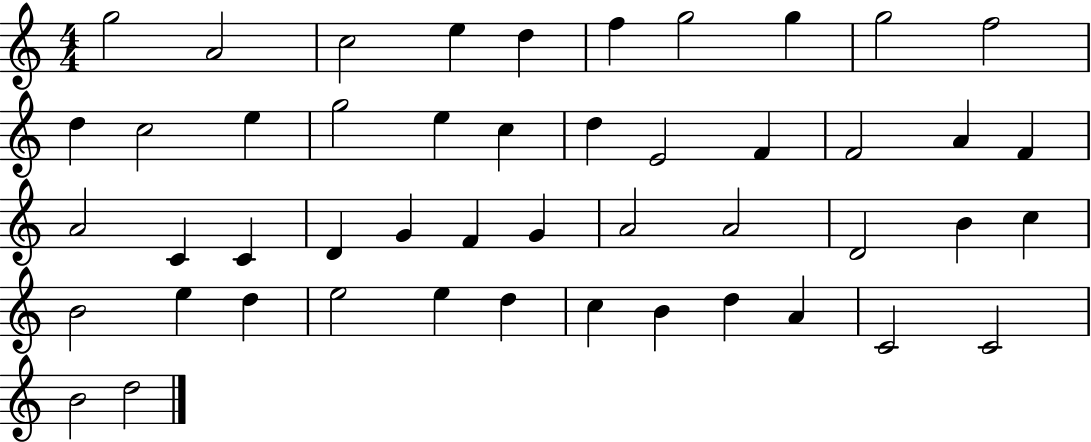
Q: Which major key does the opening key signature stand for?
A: C major